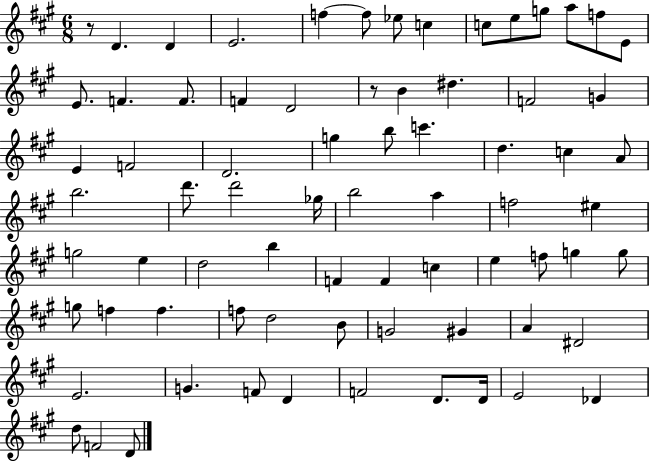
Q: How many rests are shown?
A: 2